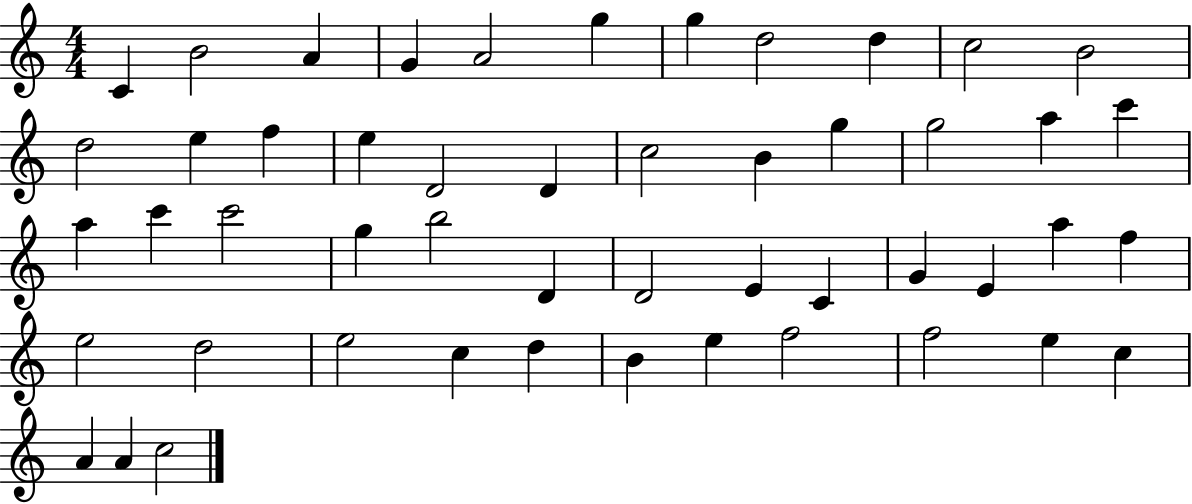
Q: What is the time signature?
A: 4/4